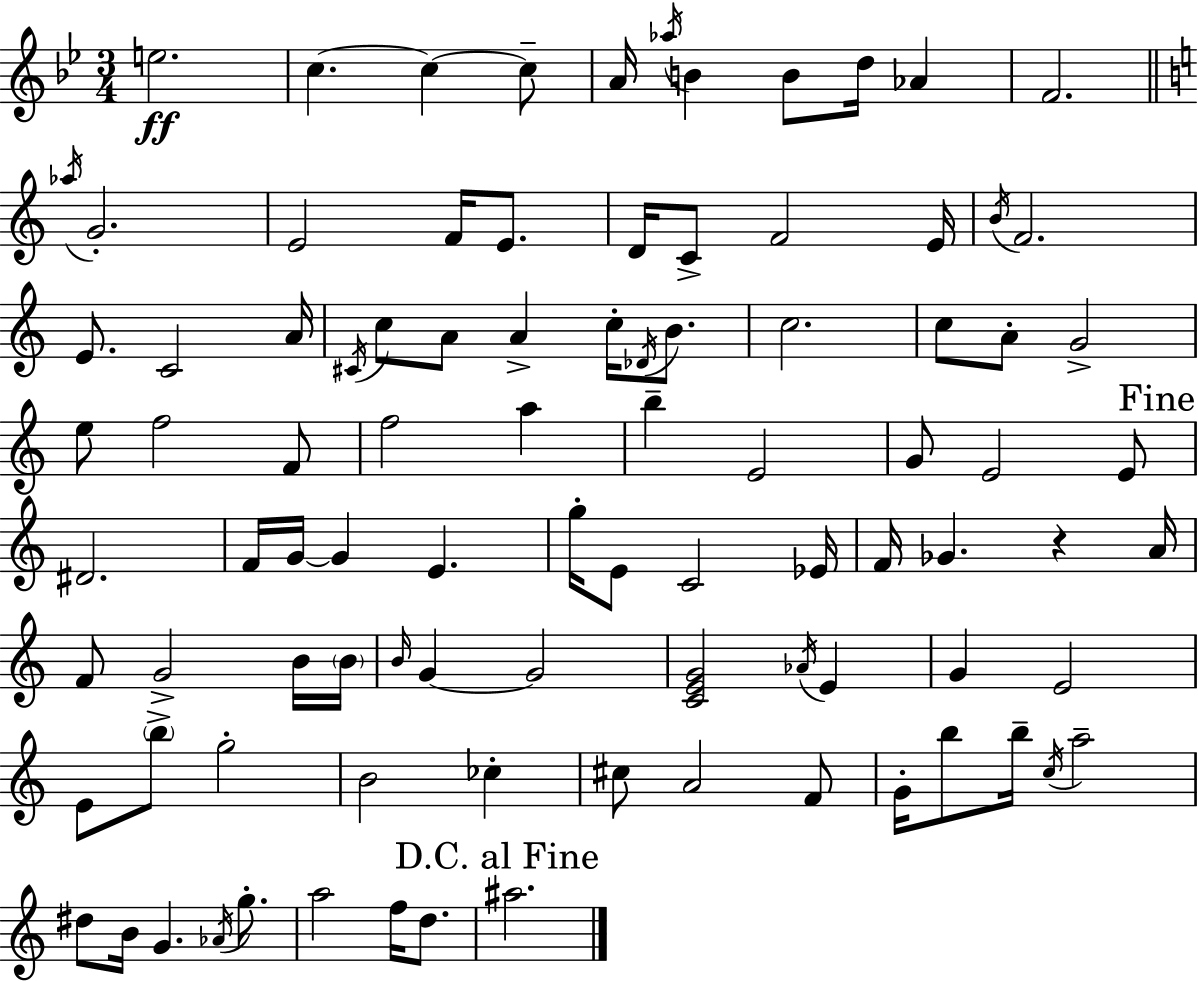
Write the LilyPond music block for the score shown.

{
  \clef treble
  \numericTimeSignature
  \time 3/4
  \key bes \major
  e''2.\ff | c''4.~ c''4~ c''8-- | a'16 \acciaccatura { aes''16 } b'4 b'8 d''16 aes'4 | f'2. | \break \bar "||" \break \key a \minor \acciaccatura { aes''16 } g'2.-. | e'2 f'16 e'8. | d'16 c'8-> f'2 e'16 | \acciaccatura { b'16 } f'2. | \break e'8. c'2 a'16 | \acciaccatura { cis'16 } c''8 a'8 a'4-> c''16-. \acciaccatura { des'16 } b'8. | c''2. | c''8 a'8-. g'2-> | \break e''8 f''2 f'8 | f''2 a''4 | b''4-- e'2 | g'8 e'2 e'8 | \break \once \override Score.RehearsalMark.break-visibility = #begin-of-line-invisible \once \override Score.RehearsalMark.self-alignment-X = #RIGHT \mark "Fine" dis'2. | f'16 g'16~ g'4 e'4. | g''16-. e'8 c'2 ees'16 | f'16 ges'4. r4 a'16 | \break f'8 g'2-> b'16 \parenthesize b'16 | \grace { b'16 } g'4~ g'2 | <c' e' g'>2 \acciaccatura { aes'16 } e'4 | g'4 e'2 | \break e'8 \parenthesize b''8-> g''2-. | b'2 ces''4-. | cis''8 a'2 f'8 | g'16-. b''8 b''16-- \acciaccatura { c''16 } a''2-- | \break dis''8 b'16 g'4. \acciaccatura { aes'16 } g''8.-. | a''2 f''16 d''8. | ais''2. | \once \override Score.RehearsalMark.break-visibility = #begin-of-line-invisible \once \override Score.RehearsalMark.self-alignment-X = #RIGHT \mark "D.C. al Fine" \bar "|."
}